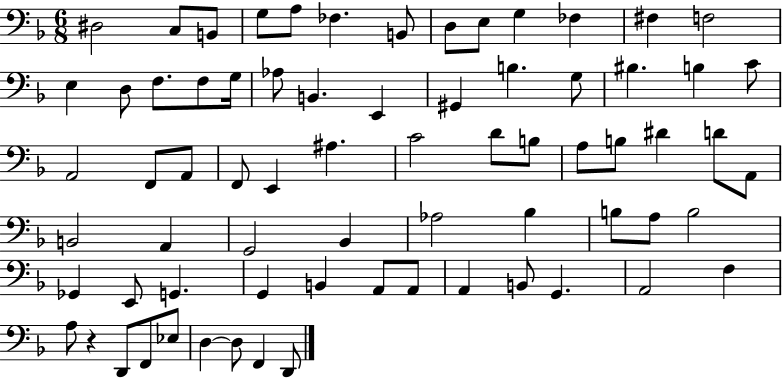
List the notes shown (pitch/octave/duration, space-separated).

D#3/h C3/e B2/e G3/e A3/e Fb3/q. B2/e D3/e E3/e G3/q Fb3/q F#3/q F3/h E3/q D3/e F3/e. F3/e G3/s Ab3/e B2/q. E2/q G#2/q B3/q. G3/e B#3/q. B3/q C4/e A2/h F2/e A2/e F2/e E2/q A#3/q. C4/h D4/e B3/e A3/e B3/e D#4/q D4/e A2/e B2/h A2/q G2/h Bb2/q Ab3/h Bb3/q B3/e A3/e B3/h Gb2/q E2/e G2/q. G2/q B2/q A2/e A2/e A2/q B2/e G2/q. A2/h F3/q A3/e R/q D2/e F2/e Eb3/e D3/q D3/e F2/q D2/e